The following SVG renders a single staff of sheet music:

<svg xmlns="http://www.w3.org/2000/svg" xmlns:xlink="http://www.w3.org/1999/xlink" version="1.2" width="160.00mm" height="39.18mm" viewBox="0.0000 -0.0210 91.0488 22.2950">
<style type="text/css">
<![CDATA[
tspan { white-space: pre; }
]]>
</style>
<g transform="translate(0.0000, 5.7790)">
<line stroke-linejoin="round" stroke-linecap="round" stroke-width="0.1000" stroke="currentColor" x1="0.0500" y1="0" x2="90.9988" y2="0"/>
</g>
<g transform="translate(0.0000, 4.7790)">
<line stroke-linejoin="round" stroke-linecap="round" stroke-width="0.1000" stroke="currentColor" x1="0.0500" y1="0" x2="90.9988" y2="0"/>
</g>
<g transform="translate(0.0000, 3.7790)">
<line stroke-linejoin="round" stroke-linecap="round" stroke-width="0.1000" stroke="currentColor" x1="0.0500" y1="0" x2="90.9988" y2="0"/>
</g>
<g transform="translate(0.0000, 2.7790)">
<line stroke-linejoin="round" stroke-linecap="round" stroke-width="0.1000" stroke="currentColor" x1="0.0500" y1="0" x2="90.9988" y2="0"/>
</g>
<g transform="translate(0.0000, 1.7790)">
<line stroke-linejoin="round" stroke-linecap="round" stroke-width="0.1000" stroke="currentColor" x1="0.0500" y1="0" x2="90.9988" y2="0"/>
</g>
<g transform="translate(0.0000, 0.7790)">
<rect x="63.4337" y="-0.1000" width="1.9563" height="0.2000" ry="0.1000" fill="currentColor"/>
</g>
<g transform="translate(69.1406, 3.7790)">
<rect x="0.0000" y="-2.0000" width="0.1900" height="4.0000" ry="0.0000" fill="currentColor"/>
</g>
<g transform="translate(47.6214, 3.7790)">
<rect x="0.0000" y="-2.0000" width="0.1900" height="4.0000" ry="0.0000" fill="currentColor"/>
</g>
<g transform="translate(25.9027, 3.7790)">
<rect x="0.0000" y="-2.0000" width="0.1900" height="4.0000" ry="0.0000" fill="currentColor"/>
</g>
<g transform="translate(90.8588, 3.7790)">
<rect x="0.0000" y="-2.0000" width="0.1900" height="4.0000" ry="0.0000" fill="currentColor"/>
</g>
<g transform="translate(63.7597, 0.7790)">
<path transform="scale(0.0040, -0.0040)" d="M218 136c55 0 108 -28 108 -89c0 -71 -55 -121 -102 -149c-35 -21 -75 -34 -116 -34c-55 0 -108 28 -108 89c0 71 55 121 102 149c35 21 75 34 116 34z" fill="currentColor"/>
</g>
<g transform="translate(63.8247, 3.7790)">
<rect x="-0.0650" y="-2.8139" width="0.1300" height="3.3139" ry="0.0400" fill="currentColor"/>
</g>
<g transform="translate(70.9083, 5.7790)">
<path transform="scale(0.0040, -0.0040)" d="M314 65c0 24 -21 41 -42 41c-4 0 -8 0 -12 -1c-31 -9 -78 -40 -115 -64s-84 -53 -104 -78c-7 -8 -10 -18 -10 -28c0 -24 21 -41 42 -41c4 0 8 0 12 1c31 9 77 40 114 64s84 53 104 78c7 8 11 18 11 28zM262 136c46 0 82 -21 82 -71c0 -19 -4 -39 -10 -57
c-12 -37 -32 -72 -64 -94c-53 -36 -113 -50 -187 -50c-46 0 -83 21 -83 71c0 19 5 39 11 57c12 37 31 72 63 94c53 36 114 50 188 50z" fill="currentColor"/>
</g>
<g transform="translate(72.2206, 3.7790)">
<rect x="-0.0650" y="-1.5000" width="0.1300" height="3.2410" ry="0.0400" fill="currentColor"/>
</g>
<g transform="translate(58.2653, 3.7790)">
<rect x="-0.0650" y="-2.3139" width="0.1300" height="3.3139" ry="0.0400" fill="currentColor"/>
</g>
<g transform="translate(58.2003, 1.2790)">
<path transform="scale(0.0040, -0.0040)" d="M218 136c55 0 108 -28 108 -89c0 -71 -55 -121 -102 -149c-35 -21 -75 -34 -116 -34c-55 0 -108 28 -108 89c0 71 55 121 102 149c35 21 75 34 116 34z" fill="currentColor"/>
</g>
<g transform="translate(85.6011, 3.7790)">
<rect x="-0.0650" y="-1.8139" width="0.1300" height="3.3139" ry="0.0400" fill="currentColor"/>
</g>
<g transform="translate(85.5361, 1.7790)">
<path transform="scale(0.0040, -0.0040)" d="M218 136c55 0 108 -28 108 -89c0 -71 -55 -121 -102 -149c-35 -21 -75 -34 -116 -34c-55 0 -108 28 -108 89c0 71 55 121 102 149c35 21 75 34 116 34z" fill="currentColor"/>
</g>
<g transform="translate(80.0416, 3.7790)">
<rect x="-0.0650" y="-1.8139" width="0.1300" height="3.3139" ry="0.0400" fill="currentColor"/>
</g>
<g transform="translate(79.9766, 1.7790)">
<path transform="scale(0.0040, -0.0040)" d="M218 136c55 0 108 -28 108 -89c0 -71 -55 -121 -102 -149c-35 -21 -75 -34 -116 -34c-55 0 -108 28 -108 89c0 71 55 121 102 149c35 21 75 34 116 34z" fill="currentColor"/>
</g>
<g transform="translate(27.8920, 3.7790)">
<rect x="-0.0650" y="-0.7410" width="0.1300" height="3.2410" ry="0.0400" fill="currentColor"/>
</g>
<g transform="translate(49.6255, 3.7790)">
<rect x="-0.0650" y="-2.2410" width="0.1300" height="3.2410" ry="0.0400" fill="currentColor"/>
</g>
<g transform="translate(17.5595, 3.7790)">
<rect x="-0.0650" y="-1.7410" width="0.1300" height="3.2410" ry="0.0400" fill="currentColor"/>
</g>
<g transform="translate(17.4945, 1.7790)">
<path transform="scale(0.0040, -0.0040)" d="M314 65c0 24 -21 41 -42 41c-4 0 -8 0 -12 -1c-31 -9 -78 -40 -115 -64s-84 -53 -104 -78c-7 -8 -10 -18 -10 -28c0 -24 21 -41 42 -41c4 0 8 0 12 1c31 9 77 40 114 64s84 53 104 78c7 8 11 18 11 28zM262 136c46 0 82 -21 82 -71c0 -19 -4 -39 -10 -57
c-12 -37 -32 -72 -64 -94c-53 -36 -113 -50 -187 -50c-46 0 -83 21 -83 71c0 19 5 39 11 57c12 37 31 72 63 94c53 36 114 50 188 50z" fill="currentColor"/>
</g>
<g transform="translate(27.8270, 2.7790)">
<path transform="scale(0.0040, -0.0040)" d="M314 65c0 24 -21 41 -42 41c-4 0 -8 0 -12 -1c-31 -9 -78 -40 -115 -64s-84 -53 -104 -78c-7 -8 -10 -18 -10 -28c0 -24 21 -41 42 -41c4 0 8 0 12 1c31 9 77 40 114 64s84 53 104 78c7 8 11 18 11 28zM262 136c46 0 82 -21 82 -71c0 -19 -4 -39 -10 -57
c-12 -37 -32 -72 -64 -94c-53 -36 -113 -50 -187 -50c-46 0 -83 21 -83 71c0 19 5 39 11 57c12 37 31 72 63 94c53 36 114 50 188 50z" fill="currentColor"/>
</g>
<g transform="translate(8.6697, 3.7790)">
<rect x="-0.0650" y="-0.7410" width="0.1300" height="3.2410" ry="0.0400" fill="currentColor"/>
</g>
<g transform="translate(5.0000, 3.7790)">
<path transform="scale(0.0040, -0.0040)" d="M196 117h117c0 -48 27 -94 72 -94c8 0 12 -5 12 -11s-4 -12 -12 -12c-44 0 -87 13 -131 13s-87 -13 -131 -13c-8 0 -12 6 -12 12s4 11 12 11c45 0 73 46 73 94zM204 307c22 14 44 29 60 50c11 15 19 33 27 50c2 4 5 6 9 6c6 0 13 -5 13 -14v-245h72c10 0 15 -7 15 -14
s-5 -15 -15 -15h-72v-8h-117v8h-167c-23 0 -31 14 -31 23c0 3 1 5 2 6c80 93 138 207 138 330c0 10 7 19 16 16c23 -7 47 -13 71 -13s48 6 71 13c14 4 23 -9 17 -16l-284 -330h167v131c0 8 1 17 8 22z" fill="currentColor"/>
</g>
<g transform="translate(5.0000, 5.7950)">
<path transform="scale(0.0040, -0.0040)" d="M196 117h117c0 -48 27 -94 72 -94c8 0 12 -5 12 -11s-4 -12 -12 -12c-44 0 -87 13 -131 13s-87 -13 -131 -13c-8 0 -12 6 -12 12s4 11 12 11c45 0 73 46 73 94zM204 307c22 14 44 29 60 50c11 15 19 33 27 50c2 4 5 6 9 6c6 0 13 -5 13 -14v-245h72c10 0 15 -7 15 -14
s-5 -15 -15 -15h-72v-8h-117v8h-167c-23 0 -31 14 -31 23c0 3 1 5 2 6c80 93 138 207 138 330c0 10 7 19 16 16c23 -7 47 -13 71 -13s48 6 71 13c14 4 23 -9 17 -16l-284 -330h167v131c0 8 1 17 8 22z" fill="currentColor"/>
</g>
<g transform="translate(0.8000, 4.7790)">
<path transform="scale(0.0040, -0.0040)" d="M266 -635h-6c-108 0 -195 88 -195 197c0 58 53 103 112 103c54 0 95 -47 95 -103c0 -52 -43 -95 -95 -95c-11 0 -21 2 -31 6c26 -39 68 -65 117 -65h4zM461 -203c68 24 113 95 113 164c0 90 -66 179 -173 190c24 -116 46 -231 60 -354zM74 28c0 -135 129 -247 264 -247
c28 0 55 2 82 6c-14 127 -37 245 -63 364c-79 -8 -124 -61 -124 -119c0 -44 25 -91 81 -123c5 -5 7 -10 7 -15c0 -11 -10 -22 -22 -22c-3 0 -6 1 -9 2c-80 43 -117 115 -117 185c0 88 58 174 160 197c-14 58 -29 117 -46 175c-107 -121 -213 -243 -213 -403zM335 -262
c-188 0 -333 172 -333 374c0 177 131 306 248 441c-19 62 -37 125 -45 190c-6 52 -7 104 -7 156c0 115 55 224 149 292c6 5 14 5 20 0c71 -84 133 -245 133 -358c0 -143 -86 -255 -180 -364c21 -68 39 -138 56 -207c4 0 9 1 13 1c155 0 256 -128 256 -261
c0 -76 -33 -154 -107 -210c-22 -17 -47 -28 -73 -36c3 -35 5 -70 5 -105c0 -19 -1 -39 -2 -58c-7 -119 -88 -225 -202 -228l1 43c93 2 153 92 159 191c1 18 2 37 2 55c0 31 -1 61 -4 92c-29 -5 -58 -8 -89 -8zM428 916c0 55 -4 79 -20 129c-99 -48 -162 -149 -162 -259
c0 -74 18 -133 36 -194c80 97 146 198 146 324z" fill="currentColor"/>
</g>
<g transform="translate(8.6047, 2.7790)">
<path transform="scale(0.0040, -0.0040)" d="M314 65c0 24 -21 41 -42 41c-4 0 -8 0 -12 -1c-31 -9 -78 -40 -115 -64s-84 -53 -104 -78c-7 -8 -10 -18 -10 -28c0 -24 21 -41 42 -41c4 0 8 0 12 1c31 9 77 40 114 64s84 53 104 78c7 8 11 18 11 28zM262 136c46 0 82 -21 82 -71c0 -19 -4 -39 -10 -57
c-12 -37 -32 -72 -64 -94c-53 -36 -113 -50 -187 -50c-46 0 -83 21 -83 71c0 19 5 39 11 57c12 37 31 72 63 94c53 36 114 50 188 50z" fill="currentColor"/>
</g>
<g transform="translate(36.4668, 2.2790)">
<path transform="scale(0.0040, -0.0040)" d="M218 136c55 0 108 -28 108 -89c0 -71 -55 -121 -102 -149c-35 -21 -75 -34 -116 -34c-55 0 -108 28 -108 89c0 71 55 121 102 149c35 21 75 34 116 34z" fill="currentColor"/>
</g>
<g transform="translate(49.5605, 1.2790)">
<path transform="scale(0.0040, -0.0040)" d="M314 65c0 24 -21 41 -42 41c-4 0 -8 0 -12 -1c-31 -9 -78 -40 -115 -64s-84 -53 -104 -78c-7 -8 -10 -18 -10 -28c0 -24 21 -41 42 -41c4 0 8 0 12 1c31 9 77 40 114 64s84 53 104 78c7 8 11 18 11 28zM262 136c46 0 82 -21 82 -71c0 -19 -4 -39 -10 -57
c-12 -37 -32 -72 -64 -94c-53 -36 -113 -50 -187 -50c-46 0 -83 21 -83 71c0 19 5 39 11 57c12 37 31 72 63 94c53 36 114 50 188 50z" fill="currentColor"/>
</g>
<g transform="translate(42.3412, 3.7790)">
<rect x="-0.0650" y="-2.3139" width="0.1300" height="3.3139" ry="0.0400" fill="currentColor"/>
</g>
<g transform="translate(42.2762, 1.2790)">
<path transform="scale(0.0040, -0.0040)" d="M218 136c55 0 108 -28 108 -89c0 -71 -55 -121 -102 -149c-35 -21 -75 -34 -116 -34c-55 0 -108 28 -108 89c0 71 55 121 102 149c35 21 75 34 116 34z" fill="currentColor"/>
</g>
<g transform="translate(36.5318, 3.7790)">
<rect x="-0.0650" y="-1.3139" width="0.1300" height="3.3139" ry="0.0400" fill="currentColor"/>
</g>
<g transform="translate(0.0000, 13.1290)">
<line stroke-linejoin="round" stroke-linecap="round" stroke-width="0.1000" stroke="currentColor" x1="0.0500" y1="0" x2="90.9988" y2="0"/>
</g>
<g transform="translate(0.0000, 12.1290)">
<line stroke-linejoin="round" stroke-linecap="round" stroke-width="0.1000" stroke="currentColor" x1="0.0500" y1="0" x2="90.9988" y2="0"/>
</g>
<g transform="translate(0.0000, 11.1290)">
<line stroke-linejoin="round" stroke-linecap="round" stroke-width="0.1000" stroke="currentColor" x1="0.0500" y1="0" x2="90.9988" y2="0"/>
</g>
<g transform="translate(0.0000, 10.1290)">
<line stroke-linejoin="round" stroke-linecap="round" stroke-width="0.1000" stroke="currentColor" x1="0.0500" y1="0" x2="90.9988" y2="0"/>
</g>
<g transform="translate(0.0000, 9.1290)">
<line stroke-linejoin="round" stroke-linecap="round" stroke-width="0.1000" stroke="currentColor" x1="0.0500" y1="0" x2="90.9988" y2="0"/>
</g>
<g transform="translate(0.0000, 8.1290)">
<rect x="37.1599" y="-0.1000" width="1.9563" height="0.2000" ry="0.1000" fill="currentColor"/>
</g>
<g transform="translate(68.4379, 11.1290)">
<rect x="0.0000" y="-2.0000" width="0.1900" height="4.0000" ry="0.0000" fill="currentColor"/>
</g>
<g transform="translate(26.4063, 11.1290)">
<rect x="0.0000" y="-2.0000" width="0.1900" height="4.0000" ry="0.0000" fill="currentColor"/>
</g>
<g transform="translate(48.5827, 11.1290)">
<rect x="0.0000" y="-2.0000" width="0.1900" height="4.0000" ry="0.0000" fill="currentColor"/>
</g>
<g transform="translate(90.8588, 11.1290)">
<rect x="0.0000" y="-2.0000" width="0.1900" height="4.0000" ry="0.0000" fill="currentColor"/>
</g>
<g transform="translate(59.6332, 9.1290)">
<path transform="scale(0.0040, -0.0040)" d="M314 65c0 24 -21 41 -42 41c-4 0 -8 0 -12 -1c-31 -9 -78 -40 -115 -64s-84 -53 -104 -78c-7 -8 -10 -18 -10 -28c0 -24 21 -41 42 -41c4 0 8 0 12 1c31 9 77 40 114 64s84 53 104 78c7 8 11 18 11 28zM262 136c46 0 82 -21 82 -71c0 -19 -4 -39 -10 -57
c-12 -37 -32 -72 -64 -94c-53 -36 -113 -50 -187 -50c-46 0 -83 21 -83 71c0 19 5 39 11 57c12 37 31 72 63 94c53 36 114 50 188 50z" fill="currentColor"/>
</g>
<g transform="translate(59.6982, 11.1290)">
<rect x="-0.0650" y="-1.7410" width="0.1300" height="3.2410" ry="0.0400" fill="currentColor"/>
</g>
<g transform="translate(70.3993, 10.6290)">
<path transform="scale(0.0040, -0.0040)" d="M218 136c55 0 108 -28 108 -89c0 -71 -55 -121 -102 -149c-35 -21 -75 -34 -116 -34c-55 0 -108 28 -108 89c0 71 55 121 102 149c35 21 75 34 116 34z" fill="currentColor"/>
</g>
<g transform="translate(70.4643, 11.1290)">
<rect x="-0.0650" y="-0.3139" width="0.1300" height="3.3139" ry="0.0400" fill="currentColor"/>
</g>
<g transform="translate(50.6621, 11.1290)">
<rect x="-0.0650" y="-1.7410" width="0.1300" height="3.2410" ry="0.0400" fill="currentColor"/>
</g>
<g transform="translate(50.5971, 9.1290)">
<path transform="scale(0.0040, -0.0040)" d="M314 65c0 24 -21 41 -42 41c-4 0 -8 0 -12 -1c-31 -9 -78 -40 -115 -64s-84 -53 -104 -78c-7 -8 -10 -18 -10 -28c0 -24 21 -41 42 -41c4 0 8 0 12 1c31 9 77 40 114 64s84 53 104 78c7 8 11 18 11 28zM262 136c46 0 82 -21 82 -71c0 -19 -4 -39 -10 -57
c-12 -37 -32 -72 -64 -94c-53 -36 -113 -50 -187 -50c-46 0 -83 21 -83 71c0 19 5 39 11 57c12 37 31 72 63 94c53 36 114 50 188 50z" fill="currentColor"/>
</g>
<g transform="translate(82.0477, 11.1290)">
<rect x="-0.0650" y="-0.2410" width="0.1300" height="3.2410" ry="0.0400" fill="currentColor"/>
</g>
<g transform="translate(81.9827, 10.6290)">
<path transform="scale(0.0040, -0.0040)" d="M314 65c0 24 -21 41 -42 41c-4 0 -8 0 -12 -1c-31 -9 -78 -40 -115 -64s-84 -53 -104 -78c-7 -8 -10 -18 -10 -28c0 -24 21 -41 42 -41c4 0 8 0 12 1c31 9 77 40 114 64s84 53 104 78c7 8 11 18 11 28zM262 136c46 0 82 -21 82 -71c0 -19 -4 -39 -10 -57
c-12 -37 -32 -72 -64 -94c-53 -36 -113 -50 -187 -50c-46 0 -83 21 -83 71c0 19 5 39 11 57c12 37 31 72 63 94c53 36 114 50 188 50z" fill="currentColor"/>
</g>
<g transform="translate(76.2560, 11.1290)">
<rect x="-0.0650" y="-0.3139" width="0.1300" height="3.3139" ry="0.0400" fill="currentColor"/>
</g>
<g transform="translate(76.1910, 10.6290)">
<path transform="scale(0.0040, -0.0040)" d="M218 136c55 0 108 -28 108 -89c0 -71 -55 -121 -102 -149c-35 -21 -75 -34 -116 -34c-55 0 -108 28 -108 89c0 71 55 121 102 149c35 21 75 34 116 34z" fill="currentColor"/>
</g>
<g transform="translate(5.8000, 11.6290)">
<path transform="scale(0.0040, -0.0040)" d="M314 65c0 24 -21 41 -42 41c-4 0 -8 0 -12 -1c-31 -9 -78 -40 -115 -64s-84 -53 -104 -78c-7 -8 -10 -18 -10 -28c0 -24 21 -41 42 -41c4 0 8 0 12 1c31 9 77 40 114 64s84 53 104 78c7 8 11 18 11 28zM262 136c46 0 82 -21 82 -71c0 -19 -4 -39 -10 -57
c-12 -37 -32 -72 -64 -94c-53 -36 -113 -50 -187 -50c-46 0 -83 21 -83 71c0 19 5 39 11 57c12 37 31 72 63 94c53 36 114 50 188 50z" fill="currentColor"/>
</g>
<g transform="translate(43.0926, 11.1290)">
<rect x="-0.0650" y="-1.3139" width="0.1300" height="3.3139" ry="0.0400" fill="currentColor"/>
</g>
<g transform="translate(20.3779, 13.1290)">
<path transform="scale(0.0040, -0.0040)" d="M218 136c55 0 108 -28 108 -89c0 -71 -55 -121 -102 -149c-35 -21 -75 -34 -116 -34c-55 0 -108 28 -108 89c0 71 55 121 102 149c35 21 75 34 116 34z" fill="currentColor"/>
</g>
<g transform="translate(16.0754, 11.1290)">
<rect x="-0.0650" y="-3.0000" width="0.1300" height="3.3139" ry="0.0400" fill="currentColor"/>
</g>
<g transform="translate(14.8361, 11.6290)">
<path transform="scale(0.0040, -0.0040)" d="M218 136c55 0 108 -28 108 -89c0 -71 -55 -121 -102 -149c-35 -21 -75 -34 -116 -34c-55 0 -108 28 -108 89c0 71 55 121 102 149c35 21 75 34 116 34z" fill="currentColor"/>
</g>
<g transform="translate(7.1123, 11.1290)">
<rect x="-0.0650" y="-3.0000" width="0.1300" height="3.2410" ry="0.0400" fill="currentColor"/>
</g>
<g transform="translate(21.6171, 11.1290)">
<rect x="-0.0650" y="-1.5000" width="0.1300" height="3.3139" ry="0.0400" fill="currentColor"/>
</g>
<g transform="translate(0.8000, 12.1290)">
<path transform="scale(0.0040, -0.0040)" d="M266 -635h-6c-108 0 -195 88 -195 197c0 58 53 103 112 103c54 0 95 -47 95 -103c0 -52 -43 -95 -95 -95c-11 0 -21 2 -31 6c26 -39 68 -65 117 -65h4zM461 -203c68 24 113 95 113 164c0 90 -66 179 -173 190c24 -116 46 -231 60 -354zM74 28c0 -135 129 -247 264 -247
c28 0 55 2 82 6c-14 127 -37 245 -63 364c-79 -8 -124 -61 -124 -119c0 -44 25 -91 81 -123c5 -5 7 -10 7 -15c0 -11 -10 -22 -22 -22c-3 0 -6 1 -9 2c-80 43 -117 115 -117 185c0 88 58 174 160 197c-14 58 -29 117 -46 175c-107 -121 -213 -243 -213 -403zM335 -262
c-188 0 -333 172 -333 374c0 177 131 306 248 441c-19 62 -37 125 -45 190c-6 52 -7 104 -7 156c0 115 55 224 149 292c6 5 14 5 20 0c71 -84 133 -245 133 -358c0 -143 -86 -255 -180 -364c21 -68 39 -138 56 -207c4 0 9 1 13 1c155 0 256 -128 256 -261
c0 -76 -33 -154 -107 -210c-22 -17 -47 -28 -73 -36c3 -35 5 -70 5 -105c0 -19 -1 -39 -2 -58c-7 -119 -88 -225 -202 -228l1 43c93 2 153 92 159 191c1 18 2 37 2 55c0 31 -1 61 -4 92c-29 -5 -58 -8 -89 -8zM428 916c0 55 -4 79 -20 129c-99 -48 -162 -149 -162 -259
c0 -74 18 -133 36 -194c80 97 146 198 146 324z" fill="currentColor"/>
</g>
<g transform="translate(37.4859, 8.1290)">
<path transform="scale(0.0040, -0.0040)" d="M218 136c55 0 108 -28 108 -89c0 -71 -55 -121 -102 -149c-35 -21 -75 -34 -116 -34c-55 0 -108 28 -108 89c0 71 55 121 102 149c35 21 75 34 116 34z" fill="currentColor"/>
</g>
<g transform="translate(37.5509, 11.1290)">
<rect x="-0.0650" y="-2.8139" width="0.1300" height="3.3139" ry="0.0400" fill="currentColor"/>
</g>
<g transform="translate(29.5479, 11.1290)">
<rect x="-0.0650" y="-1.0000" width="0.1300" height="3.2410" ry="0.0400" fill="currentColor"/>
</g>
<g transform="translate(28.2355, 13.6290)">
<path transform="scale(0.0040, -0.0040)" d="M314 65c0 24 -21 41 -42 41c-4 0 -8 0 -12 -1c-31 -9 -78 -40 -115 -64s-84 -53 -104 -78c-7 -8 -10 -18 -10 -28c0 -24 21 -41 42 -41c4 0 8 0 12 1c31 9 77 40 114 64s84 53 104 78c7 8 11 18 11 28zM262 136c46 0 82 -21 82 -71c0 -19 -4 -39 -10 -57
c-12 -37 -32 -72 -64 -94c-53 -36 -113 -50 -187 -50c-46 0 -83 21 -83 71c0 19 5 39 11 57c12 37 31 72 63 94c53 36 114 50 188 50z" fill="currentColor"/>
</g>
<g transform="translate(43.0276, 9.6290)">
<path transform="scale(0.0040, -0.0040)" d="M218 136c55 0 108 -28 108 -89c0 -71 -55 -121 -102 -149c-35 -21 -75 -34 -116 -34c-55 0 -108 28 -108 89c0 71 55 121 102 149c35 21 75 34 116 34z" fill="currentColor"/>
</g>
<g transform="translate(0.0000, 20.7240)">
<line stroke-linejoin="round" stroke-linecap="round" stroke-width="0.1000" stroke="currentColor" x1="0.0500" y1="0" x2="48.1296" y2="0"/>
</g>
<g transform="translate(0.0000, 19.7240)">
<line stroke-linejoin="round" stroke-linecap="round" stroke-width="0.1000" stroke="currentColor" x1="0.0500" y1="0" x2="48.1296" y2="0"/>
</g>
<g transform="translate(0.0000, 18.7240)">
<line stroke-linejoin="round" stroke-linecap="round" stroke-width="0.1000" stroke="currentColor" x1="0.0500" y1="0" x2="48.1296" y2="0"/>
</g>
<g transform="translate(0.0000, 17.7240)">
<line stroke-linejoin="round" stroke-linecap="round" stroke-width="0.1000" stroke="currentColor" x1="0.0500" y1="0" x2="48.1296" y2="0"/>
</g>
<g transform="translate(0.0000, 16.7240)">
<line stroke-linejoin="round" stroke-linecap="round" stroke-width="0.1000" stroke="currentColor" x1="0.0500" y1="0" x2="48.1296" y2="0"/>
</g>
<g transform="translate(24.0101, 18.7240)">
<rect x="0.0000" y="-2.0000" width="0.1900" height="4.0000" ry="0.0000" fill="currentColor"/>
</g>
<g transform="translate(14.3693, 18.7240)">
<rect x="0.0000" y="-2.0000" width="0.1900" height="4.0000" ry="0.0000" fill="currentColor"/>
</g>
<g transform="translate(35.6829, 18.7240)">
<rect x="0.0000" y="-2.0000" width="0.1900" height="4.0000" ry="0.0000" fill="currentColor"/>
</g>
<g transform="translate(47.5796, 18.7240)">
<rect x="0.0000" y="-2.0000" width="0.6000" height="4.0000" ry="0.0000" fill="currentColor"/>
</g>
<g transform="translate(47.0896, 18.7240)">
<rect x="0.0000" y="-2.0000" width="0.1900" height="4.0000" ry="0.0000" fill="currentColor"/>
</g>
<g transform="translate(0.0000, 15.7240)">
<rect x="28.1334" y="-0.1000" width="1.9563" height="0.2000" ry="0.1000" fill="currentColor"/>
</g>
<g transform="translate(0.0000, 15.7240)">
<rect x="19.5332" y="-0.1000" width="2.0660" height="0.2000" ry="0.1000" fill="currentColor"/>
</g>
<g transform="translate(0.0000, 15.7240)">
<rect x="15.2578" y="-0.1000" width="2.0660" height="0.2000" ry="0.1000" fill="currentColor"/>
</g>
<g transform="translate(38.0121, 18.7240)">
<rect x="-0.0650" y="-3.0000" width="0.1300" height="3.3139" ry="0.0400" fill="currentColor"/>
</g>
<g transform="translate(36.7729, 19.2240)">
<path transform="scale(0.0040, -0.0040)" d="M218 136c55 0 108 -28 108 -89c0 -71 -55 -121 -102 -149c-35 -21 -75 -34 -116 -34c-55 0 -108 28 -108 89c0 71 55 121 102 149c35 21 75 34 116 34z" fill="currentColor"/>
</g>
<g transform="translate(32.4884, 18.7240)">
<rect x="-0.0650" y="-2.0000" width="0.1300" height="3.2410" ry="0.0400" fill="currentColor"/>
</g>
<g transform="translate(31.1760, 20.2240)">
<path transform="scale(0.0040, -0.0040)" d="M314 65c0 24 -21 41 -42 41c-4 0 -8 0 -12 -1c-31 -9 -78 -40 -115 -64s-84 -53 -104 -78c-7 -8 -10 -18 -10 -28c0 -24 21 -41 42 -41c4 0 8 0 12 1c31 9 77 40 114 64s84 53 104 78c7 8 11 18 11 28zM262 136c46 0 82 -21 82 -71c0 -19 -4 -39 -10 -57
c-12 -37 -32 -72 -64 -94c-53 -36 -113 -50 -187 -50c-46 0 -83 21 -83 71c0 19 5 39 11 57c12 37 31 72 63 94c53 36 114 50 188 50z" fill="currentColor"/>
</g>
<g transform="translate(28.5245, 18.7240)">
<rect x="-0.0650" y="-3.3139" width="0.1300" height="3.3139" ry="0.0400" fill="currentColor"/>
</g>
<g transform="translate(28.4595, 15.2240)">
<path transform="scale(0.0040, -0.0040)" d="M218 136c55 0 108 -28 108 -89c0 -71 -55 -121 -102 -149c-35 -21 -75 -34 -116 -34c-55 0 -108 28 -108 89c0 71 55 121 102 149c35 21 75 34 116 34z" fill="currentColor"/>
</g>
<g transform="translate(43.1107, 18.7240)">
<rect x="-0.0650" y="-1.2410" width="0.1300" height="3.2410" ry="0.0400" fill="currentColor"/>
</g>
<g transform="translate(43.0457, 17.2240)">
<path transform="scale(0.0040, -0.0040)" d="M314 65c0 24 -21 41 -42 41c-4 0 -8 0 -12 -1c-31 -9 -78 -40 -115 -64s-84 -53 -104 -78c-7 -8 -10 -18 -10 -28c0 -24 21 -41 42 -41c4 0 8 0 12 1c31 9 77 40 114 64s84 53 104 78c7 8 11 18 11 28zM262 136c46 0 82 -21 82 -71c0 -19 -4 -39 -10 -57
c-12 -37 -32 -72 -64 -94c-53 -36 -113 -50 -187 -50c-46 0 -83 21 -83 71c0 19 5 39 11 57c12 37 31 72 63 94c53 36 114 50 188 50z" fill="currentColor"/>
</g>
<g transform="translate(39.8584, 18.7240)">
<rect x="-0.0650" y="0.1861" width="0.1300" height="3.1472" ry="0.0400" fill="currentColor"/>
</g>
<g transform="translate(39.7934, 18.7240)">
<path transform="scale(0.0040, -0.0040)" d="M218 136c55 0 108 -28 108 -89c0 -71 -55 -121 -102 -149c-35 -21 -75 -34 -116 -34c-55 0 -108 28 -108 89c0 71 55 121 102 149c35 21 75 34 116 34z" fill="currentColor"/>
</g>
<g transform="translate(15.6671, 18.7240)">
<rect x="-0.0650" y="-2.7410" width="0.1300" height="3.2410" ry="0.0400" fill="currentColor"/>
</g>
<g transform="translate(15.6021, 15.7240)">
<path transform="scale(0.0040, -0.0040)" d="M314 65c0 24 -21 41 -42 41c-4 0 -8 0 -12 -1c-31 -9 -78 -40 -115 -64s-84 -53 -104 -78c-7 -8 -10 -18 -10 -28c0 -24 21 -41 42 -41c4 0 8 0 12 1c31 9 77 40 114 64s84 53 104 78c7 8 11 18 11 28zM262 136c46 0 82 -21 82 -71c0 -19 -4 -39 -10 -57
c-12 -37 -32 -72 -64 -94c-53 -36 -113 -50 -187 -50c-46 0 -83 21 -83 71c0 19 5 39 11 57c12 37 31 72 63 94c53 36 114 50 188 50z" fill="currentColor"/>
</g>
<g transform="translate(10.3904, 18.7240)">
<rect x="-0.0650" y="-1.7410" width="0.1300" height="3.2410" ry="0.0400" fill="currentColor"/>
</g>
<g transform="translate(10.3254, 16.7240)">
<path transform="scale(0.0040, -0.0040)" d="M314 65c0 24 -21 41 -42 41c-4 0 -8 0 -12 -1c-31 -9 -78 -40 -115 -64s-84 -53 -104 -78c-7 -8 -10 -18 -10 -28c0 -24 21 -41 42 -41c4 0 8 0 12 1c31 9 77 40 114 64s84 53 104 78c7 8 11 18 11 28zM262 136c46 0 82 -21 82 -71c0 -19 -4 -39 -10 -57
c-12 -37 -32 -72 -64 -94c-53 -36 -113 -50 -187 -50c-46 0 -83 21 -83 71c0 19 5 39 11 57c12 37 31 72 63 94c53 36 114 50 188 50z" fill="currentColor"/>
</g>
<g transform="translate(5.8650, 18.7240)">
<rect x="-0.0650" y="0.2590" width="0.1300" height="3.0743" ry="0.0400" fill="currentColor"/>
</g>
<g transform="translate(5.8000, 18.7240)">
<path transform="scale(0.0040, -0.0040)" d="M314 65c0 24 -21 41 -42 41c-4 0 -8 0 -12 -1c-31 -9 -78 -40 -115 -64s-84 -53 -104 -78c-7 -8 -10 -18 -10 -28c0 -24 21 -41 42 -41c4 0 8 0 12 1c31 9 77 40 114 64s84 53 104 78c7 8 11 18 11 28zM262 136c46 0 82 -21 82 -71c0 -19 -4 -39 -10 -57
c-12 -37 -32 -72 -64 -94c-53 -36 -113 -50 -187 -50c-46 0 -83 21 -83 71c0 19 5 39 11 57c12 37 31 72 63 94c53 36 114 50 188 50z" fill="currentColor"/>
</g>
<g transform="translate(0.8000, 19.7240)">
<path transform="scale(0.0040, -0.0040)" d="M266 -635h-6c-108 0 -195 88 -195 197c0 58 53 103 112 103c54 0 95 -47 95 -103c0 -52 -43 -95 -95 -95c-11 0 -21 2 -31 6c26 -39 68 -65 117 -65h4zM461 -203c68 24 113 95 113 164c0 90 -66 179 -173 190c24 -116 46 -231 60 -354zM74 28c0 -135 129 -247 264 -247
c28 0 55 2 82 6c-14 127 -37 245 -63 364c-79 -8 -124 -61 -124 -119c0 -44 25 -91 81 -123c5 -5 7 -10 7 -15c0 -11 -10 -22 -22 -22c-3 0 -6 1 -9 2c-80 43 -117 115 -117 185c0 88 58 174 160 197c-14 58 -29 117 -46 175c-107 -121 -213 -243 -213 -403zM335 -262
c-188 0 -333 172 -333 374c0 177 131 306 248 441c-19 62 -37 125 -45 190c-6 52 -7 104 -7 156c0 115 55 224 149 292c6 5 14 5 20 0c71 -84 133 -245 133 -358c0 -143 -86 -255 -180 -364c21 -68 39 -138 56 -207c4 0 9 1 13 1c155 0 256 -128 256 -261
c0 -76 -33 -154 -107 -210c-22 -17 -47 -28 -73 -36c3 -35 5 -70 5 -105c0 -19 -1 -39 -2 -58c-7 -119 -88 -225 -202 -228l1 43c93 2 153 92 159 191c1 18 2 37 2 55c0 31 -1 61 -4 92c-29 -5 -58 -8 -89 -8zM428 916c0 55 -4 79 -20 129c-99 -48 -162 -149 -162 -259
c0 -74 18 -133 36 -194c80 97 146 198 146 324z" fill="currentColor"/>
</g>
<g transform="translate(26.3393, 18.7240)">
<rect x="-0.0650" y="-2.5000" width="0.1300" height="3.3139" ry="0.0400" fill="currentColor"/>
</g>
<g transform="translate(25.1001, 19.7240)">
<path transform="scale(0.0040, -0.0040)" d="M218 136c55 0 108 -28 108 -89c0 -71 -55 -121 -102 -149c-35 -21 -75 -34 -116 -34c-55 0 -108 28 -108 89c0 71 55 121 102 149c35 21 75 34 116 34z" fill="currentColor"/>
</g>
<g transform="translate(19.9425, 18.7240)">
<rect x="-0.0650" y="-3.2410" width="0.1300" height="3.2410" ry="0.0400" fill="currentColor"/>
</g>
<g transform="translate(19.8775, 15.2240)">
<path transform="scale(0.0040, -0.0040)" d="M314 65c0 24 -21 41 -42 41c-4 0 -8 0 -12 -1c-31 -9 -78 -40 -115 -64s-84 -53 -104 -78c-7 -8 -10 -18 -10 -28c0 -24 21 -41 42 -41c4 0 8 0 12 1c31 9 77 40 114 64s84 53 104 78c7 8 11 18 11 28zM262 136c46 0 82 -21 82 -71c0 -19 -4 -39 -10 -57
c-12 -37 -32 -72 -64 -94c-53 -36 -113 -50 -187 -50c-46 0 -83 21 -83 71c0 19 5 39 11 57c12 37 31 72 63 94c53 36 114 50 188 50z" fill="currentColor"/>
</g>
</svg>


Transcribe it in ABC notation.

X:1
T:
M:4/4
L:1/8
K:C
d4 f4 | d4 e2 g2 | g4 g2 a2 | E4 f2 f2 |
A4 A2 E2 | D4 a2 e2 | f4 f4 | c2 c2 c4 |
B4 f4 | a4 b4 | G2 b2 F4 | A2 B2 e4 |]